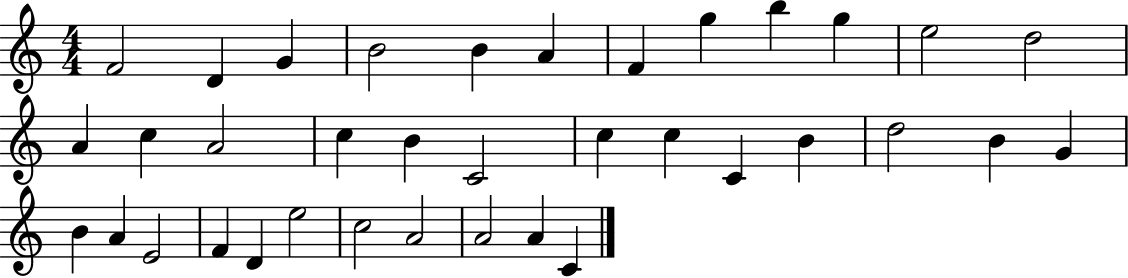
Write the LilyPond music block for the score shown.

{
  \clef treble
  \numericTimeSignature
  \time 4/4
  \key c \major
  f'2 d'4 g'4 | b'2 b'4 a'4 | f'4 g''4 b''4 g''4 | e''2 d''2 | \break a'4 c''4 a'2 | c''4 b'4 c'2 | c''4 c''4 c'4 b'4 | d''2 b'4 g'4 | \break b'4 a'4 e'2 | f'4 d'4 e''2 | c''2 a'2 | a'2 a'4 c'4 | \break \bar "|."
}